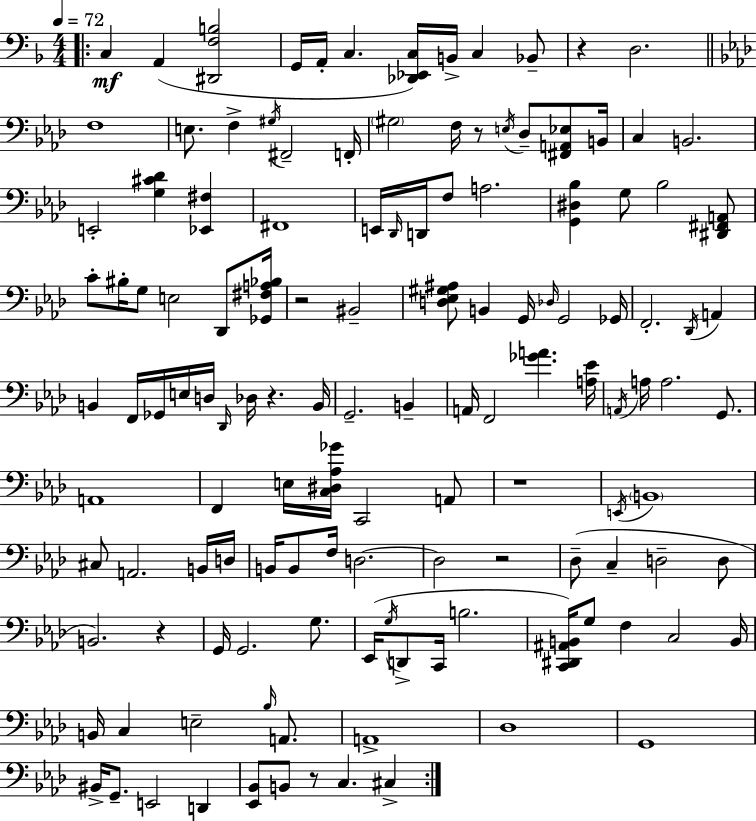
X:1
T:
M:4/4
L:1/8
Q:1/4=72
K:Dm clef=bass
|: !mf!C,2 (A,,2 [^D,,F,=B,]4 | G,,/2 .A,,/2 C,3 [_D,,_E,,C,]/2) !accent!=B,,/2 C,2 !tenuto!_B,, | z2 D,6 ||
K:Fm clef=bass
F,8 | =E,3/2 !accent!F,2 {/^G,/2} !tenuto!^F,,4 .=F,,/2 | ^G,4 F,/2 z {/=E,/2} !tenuto!D, [^F,,=A,,_E,] =B,,/2 | C,2 =B,,6 |
.=E,,4 [G,^CD]2 [_E,,^F,]2 | ^F,,8 | =E,,/2 {D,,/2} =D,,/2 F, =A,6 | [G,,^D,B,]2 G, B,4 [^D,,^F,,=A,,] |
.C .^B,/2 G, =E,4 D,, [_G,,^F,=A,_B,]/2 | z4 !tenuto!^B,,4 | [=D,E,^G,^A,] =B,,2 =G,,/2 {_D,/2} =G,,4 _G,,/2 | .F,,6 {/D,,/2} =A,,2 |
=B,,2 F,,/2 _G,,/2 =E,/2 =D,/2 {_D,,/2} _D,/2 z3 =B,,/2 | !tenuto!G,,6 !tenuto!=B,,2 | =A,,/2 F,,4 [_G=A]3 [=A,E]/2 | {/=A,,/2} =A,/2 =A,6 G,,3/2 |
=A,,8 | F,,2 =E,/2 [C,^D,A,_G]/2 C,,4 =A,, | z8 | {/=E,,/2} =B,,8 |
^C, =A,,6 =B,,/2 =D,/2 | =B,,/2 =B,, F,/2 =D,6- | =D,4 z4 | (!tenuto!D, !tenuto!C,2 !tenuto!=D,4 =D, |
=B,,6) z2 | G,,/2 G,,6 G,3/2 | (E,,/2 {/G,/2} !accent!=D,, C,,/2 =B,6 | [C,,^D,,^A,,=B,,]/2) G, F,2 C,4 =B,,/2 |
=B,,/2 C,2 !tenuto!=E,4 {_B,/2} =A,,3/2 | !accent!=A,,8 | D,8 | G,,8 |
!accent!^B,,/2 !tenuto!G,,3/2 =E,,4 =D,,2 | [E,,B,,] =B,, z C,3 !accent!^C,2 :|